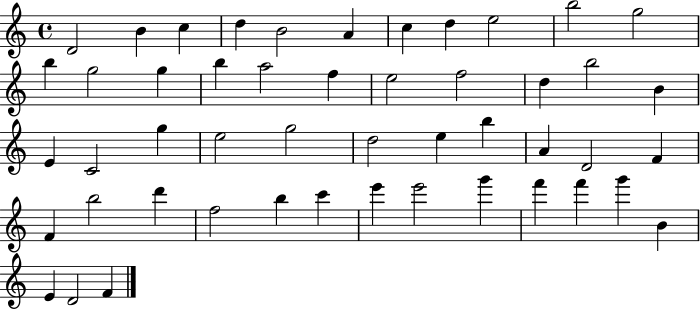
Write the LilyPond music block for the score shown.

{
  \clef treble
  \time 4/4
  \defaultTimeSignature
  \key c \major
  d'2 b'4 c''4 | d''4 b'2 a'4 | c''4 d''4 e''2 | b''2 g''2 | \break b''4 g''2 g''4 | b''4 a''2 f''4 | e''2 f''2 | d''4 b''2 b'4 | \break e'4 c'2 g''4 | e''2 g''2 | d''2 e''4 b''4 | a'4 d'2 f'4 | \break f'4 b''2 d'''4 | f''2 b''4 c'''4 | e'''4 e'''2 g'''4 | f'''4 f'''4 g'''4 b'4 | \break e'4 d'2 f'4 | \bar "|."
}